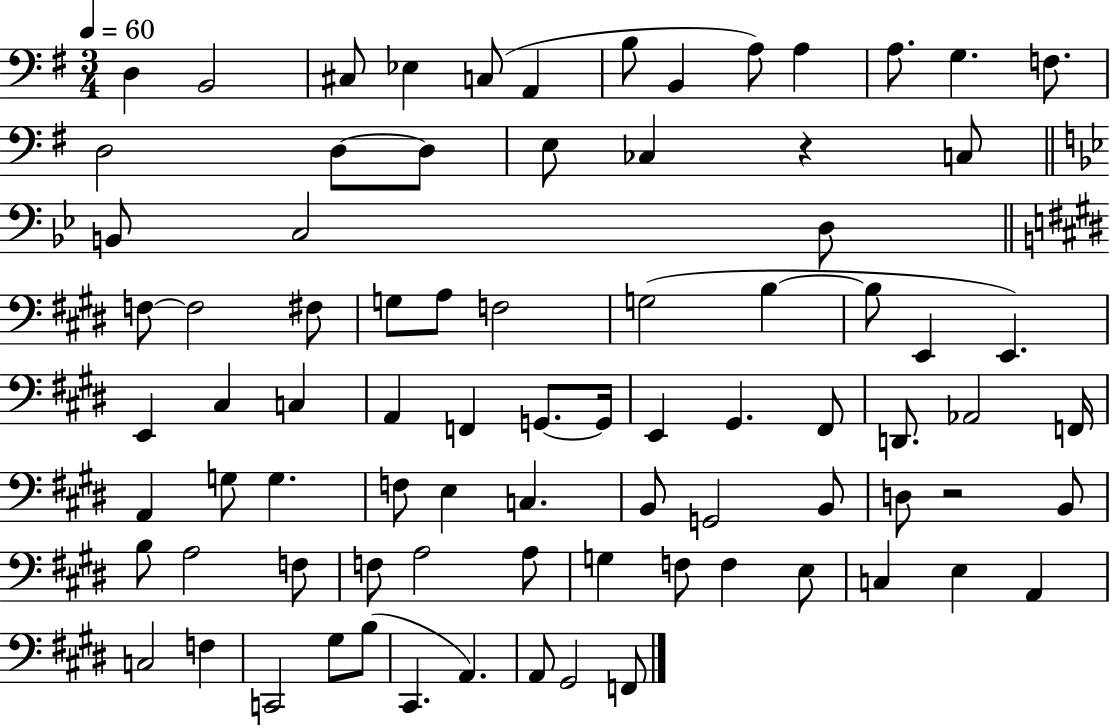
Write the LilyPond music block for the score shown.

{
  \clef bass
  \numericTimeSignature
  \time 3/4
  \key g \major
  \tempo 4 = 60
  d4 b,2 | cis8 ees4 c8( a,4 | b8 b,4 a8) a4 | a8. g4. f8. | \break d2 d8~ d8 | e8 ces4 r4 c8 | \bar "||" \break \key g \minor b,8 c2 d8 | \bar "||" \break \key e \major f8~ f2 fis8 | g8 a8 f2 | g2( b4~ | b8 e,4 e,4.) | \break e,4 cis4 c4 | a,4 f,4 g,8.~ g,16 | e,4 gis,4. fis,8 | d,8. aes,2 f,16 | \break a,4 g8 g4. | f8 e4 c4. | b,8 g,2 b,8 | d8 r2 b,8 | \break b8 a2 f8 | f8 a2 a8 | g4 f8 f4 e8 | c4 e4 a,4 | \break c2 f4 | c,2 gis8 b8( | cis,4. a,4.) | a,8 gis,2 f,8 | \break \bar "|."
}